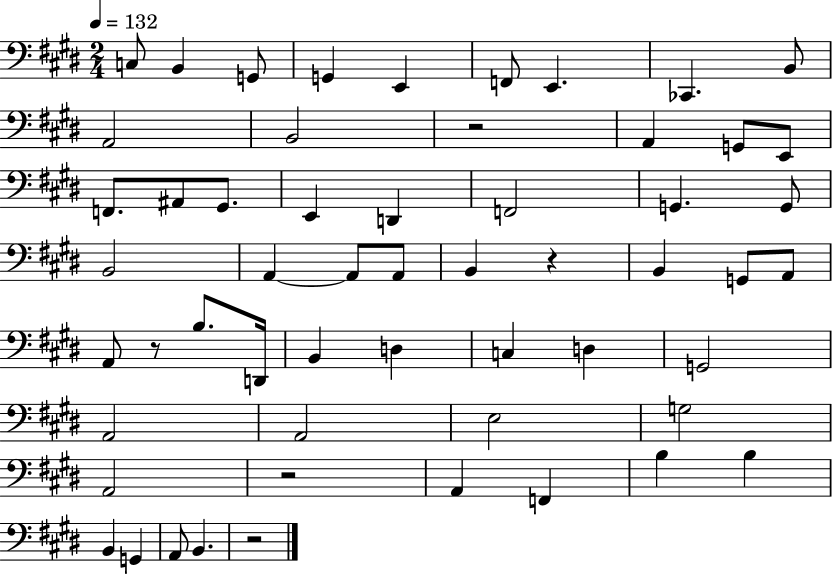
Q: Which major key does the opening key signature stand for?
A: E major